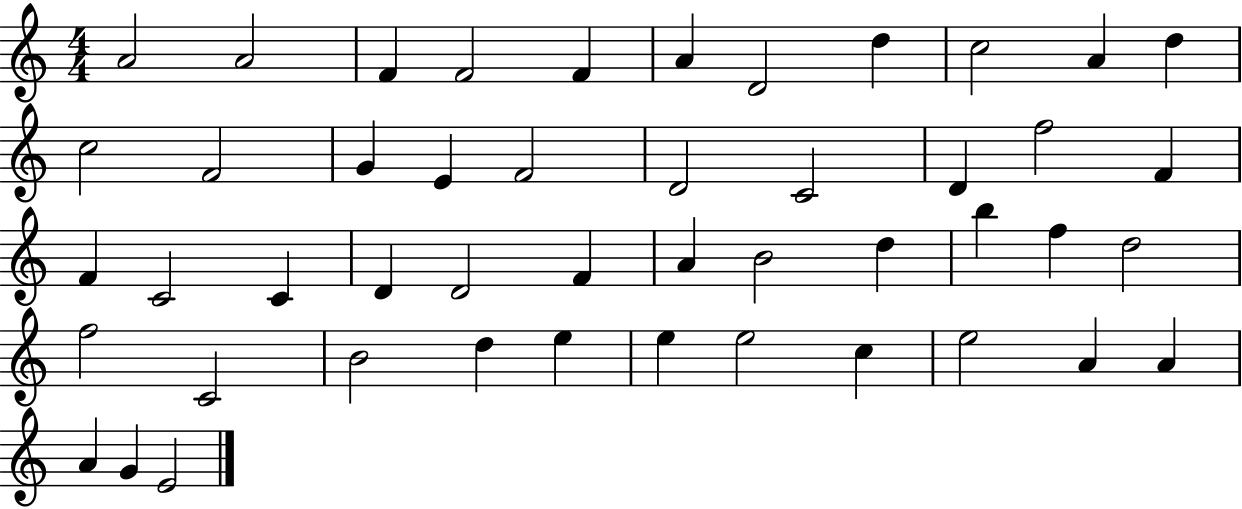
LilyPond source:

{
  \clef treble
  \numericTimeSignature
  \time 4/4
  \key c \major
  a'2 a'2 | f'4 f'2 f'4 | a'4 d'2 d''4 | c''2 a'4 d''4 | \break c''2 f'2 | g'4 e'4 f'2 | d'2 c'2 | d'4 f''2 f'4 | \break f'4 c'2 c'4 | d'4 d'2 f'4 | a'4 b'2 d''4 | b''4 f''4 d''2 | \break f''2 c'2 | b'2 d''4 e''4 | e''4 e''2 c''4 | e''2 a'4 a'4 | \break a'4 g'4 e'2 | \bar "|."
}